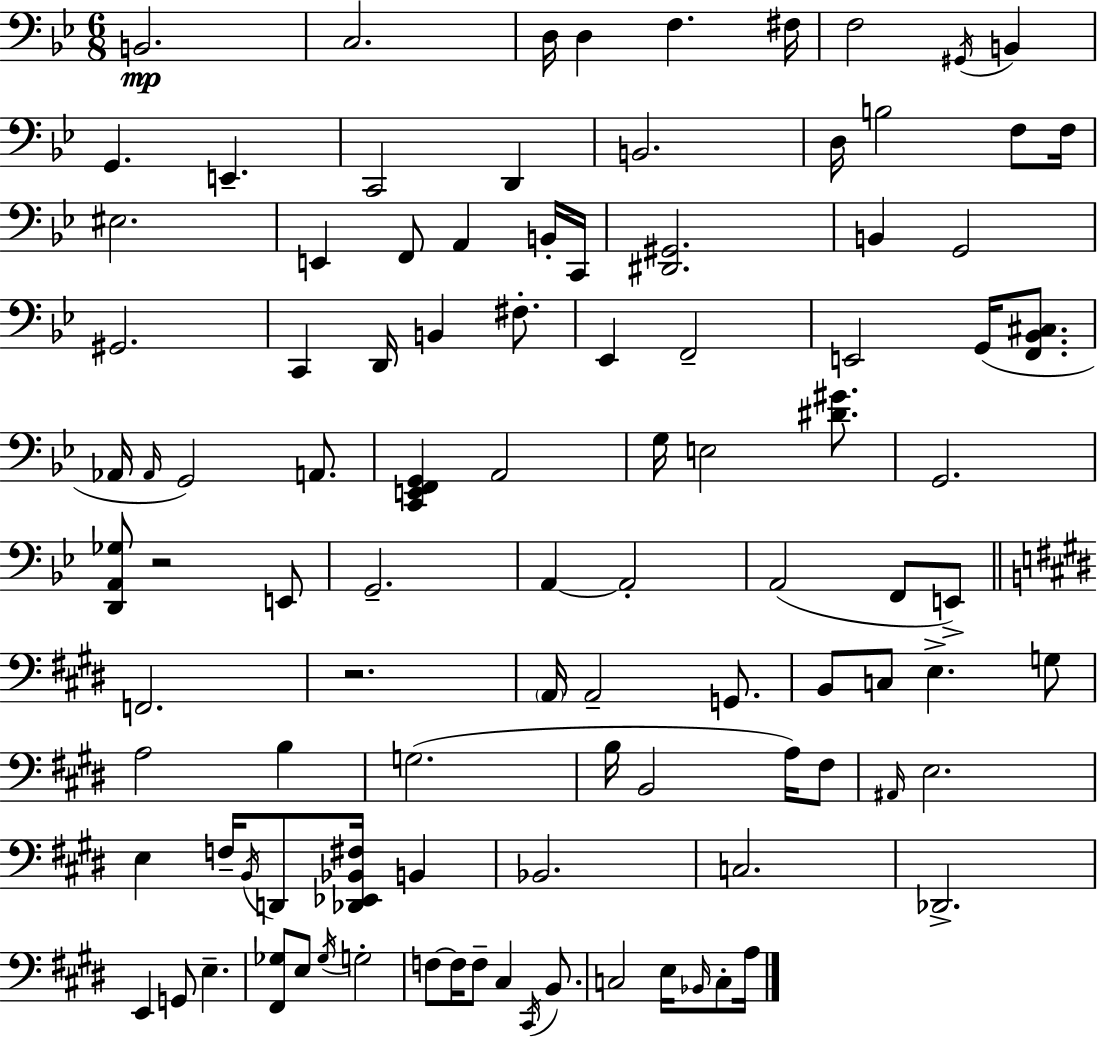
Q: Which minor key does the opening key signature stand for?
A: G minor